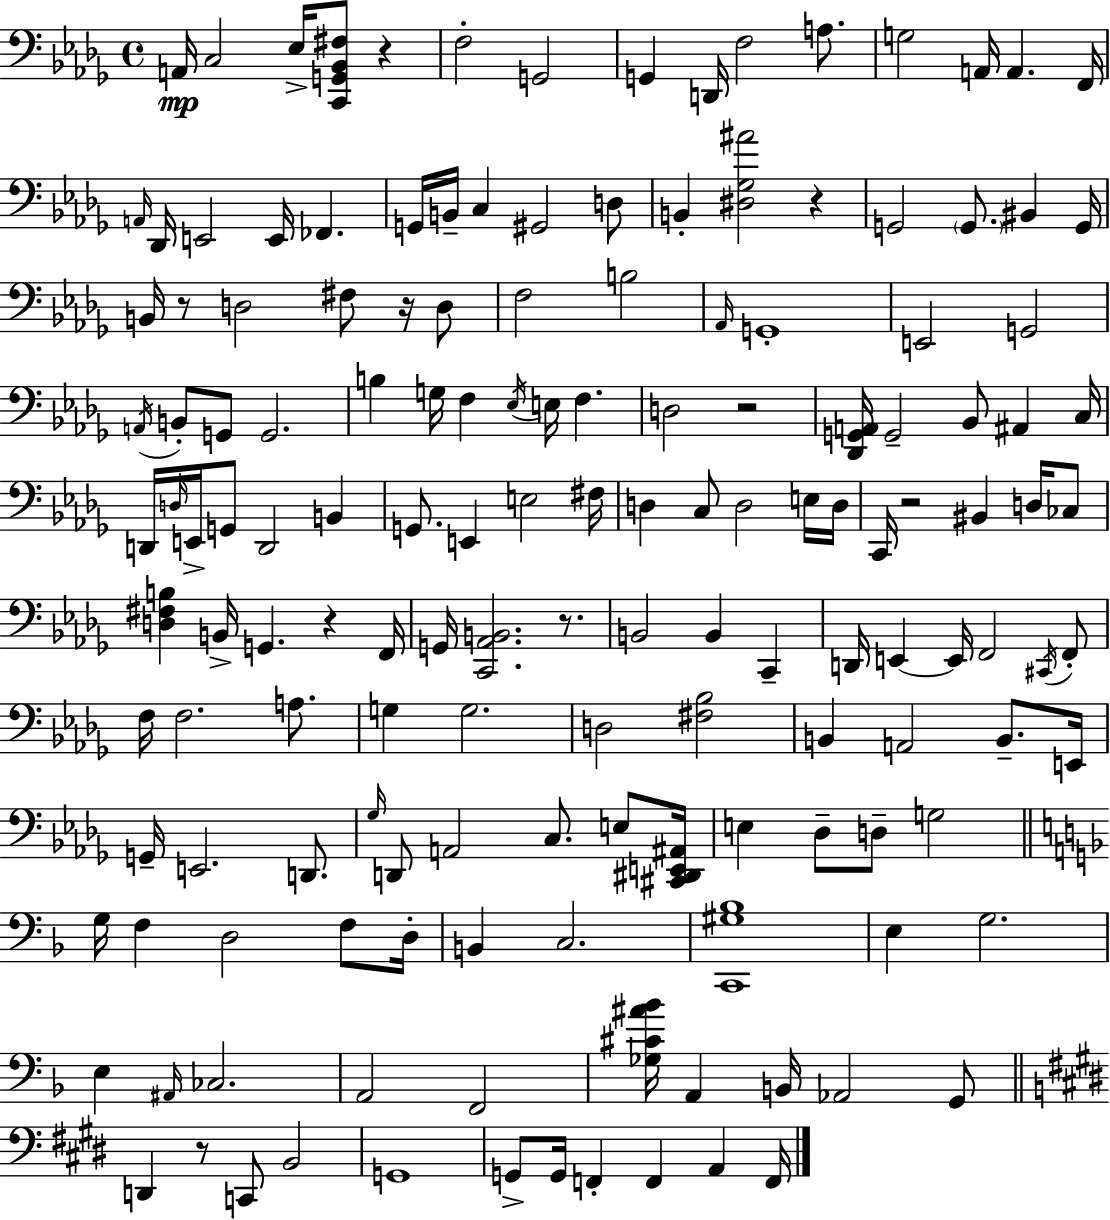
A2/s C3/h Eb3/s [C2,G2,Bb2,F#3]/e R/q F3/h G2/h G2/q D2/s F3/h A3/e. G3/h A2/s A2/q. F2/s {A2/s} Db2/s E2/h E2/s Fb2/q. G2/s B2/s C3/q G#2/h D3/e B2/q [D#3,Gb3,A#4]/h R/q G2/h G2/e. B#2/q G2/s B2/s R/e D3/h F#3/e R/s D3/e F3/h B3/h {Ab2/s} G2/w E2/h G2/h {A2/s} B2/e G2/e G2/h. B3/q G3/s F3/q {Eb3/s} E3/s F3/q. D3/h R/h [Db2,G2,A2]/s G2/h Bb2/e A#2/q C3/s D2/s {D3/s} E2/s G2/e D2/h B2/q G2/e. E2/q E3/h F#3/s D3/q C3/e D3/h E3/s D3/s C2/s R/h B#2/q D3/s Cb3/e [D3,F#3,B3]/q B2/s G2/q. R/q F2/s G2/s [C2,Ab2,B2]/h. R/e. B2/h B2/q C2/q D2/s E2/q E2/s F2/h {C#2/s} F2/e F3/s F3/h. A3/e. G3/q G3/h. D3/h [F#3,Bb3]/h B2/q A2/h B2/e. E2/s G2/s E2/h. D2/e. {Gb3/s} D2/e A2/h C3/e. E3/e [C#2,D#2,E2,A#2]/s E3/q Db3/e D3/e G3/h G3/s F3/q D3/h F3/e D3/s B2/q C3/h. [C2,G#3,Bb3]/w E3/q G3/h. E3/q {A#2/s} Cb3/h. A2/h F2/h [Gb3,C#4,A#4,Bb4]/s A2/q B2/s Ab2/h G2/e D2/q R/e C2/e B2/h G2/w G2/e G2/s F2/q F2/q A2/q F2/s